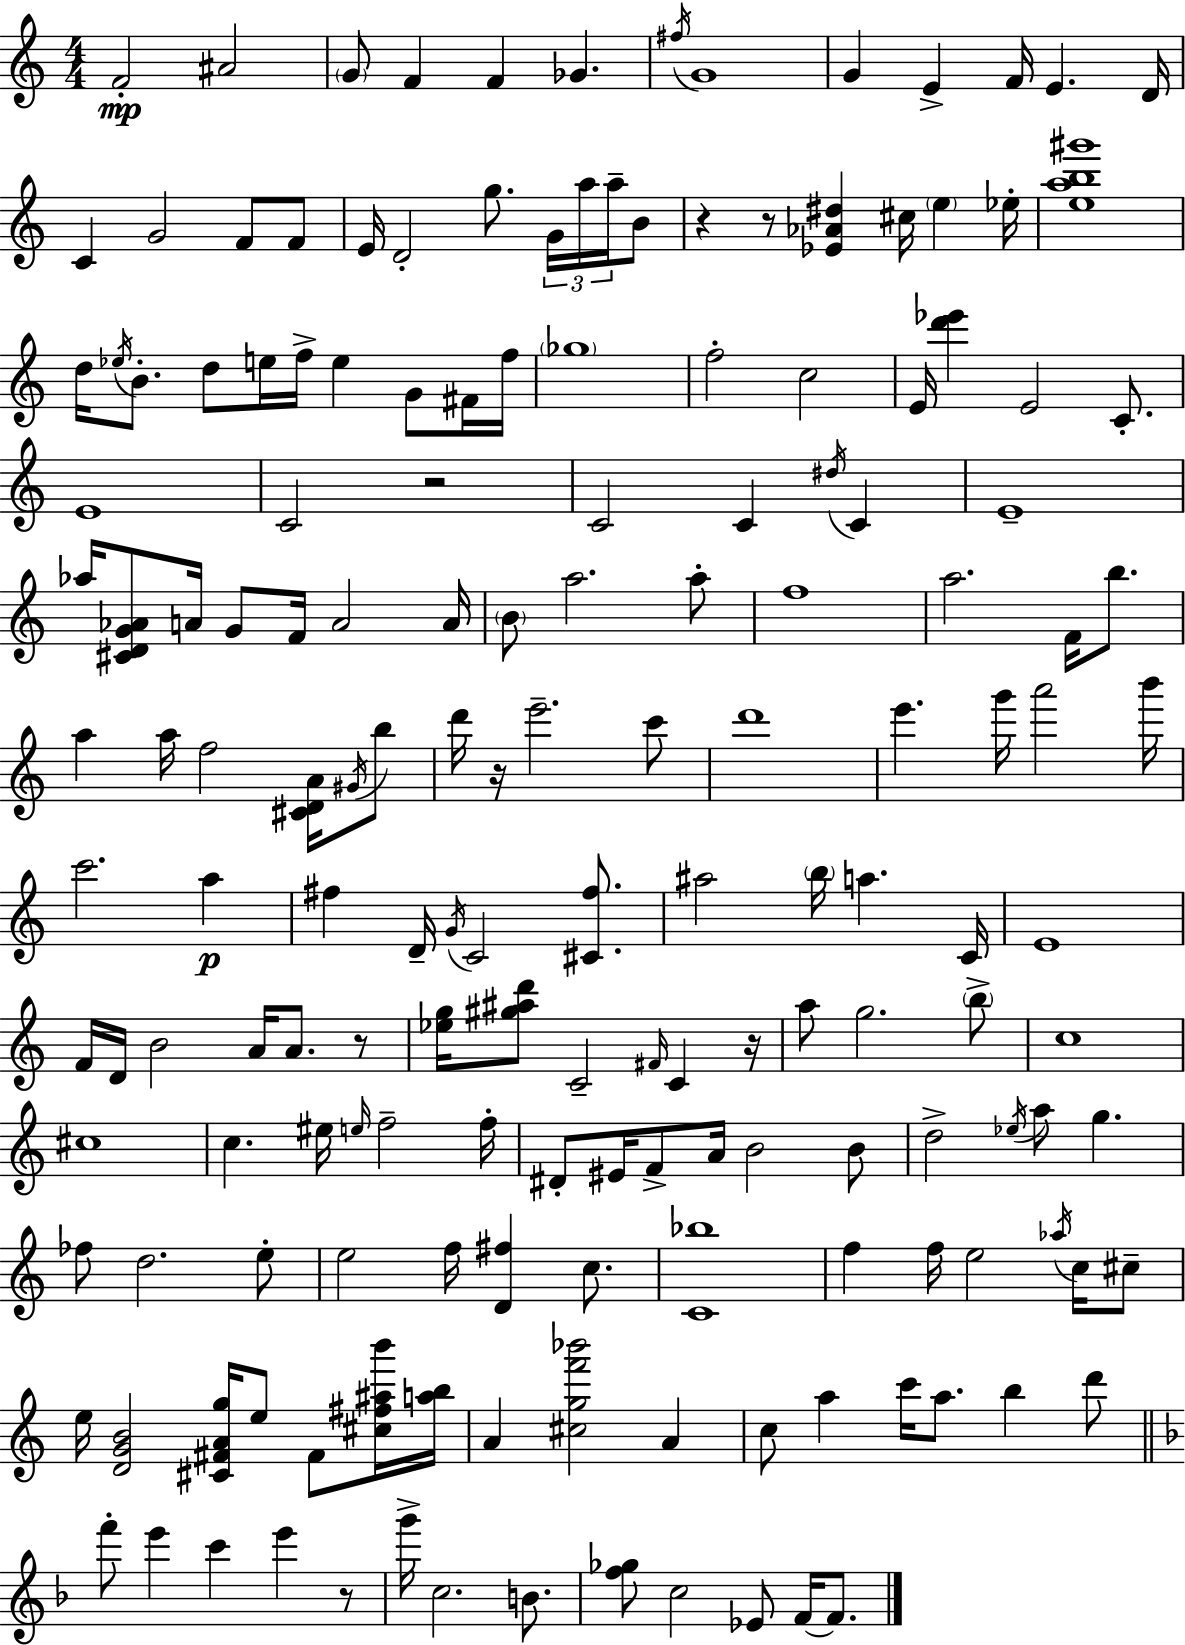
{
  \clef treble
  \numericTimeSignature
  \time 4/4
  \key a \minor
  f'2-.\mp ais'2 | \parenthesize g'8 f'4 f'4 ges'4. | \acciaccatura { fis''16 } g'1 | g'4 e'4-> f'16 e'4. d'16 | \break c'4 g'2 f'8 f'8 | e'16 d'2-. g''8. \tuplet 3/2 { g'16 a''16 a''16-- } b'8 | r4 r8 <ees' aes' dis''>4 cis''16 \parenthesize e''4 ees''16-. | <e'' a'' b'' gis'''>1 | \break d''16 \acciaccatura { ees''16 } b'8.-. d''8 e''16 f''16-> e''4 g'8 fis'16 f''16 | \parenthesize ges''1 | f''2-. c''2 | e'16 <d''' ees'''>4 e'2 c'8.-. | \break e'1 | c'2 r2 | c'2 c'4 \acciaccatura { dis''16 } c'4 | e'1-- | \break aes''16 <cis' d' g' aes'>8 a'16 g'8 f'16 a'2 a'16 | \parenthesize b'8 a''2. a''8-. | f''1 | a''2. f'16 b''8. | \break a''4 a''16 f''2 <cis' d' a'>16 \acciaccatura { gis'16 } b''8 | d'''16 r16 e'''2.-- c'''8 | d'''1 | e'''4. g'''16 a'''2 b'''16 | \break c'''2. a''4\p | fis''4 d'16-- \acciaccatura { g'16 } c'2 <cis' fis''>8. | ais''2 \parenthesize b''16 a''4. c'16 | e'1 | \break f'16 d'16 b'2 a'16 a'8. r8 | <ees'' g''>16 <gis'' ais'' d'''>8 c'2-- \grace { fis'16 } c'4 r16 | a''8 g''2. \parenthesize b''8-> | c''1 | \break cis''1 | c''4. eis''16 \grace { e''16 } f''2-- f''16-. | dis'8-. eis'16 f'8-> a'16 b'2 b'8 | d''2-> \acciaccatura { ees''16 } a''8 g''4. | \break fes''8 d''2. e''8-. | e''2 f''16 <d' fis''>4 c''8. | <c' bes''>1 | f''4 f''16 e''2 \acciaccatura { aes''16 } c''16 cis''8-- | \break e''16 <d' g' b'>2 <cis' fis' a' g''>16 e''8 fis'8 <cis'' fis'' ais'' b'''>16 <a'' b''>16 | a'4 <cis'' g'' f''' bes'''>2 a'4 | c''8 a''4 c'''16 a''8. b''4 d'''8 | \bar "||" \break \key d \minor f'''8-. e'''4 c'''4 e'''4 r8 | g'''16-> c''2. b'8. | <f'' ges''>8 c''2 ees'8 f'16~ f'8. | \bar "|."
}